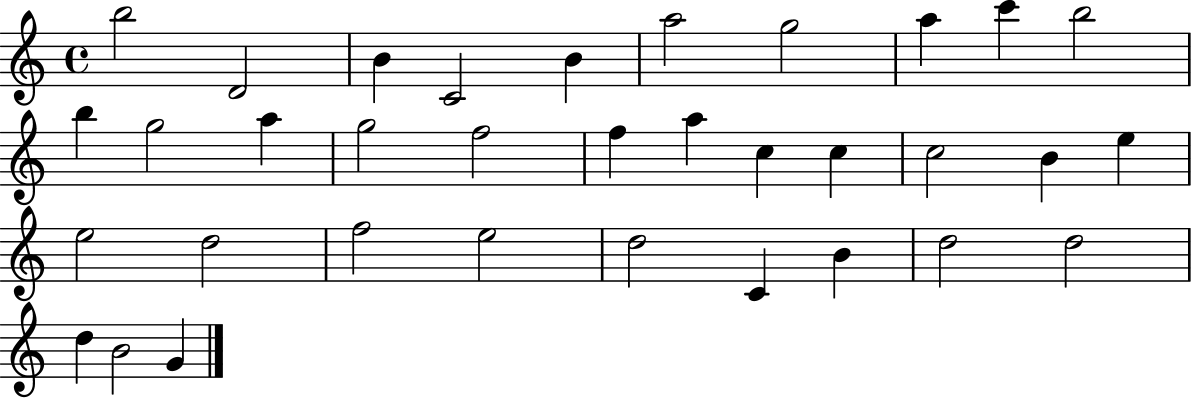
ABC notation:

X:1
T:
M:C
L:1/8
K:C
b4 D4 | B2 C4 B2 | a4 g4 | a2 c'2 b4 |
b2 g4 a2 | g4 f4 | f2 a2 c2 c2 | c4 B2 e2 |
e4 d4 | f4 e4 | d4 C2 B2 | d4 d4 |
d2 B4 G2 |]